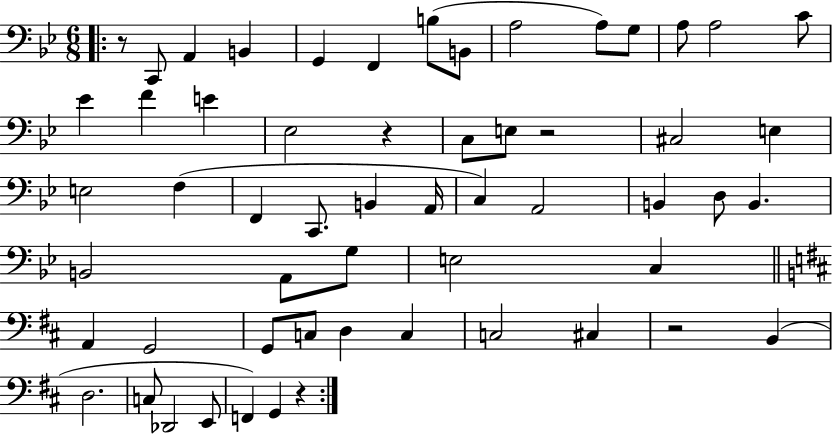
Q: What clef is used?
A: bass